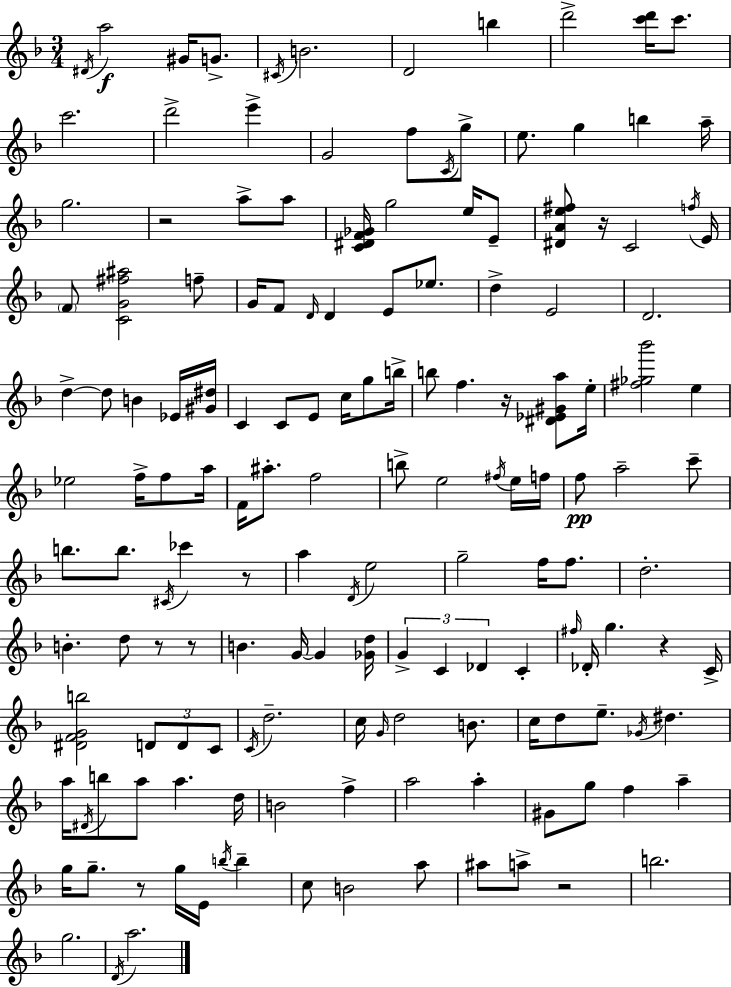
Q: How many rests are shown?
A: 9